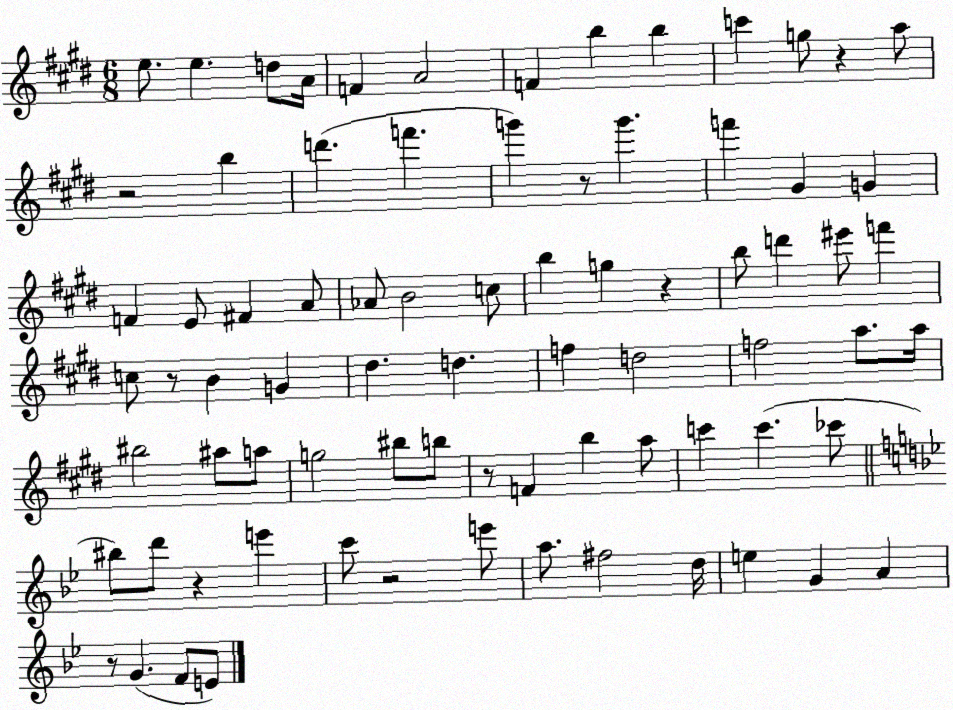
X:1
T:
M:6/8
L:1/8
K:E
e3/2 e3 =d A/2 | =F2 A4 | =F2 b2 b2 | =c'2 =g z2 a |
z4 b2 | (=d'3 =f'3 | =g'2) z =g'3 | =f'2 G2 =G2 |
=F2 E ^F2 A | _A B4 =c | b2 =g2 z2 | b =d'2 ^e' =f'2 |
=c z B2 =G2 | d3 =d3 | =f2 =d4 | =f4 a3/2 a/2 |
^b4 ^a =a | =g4 ^b =b | z =F2 b2 a | =c'2 (=c'3 _c' ||
K:Bb
^b) d' z2 =e'2 | c' z4 =e' | a3/2 ^f4 d/2 | =e2 G2 A2 |
z (G3 F =E) |]